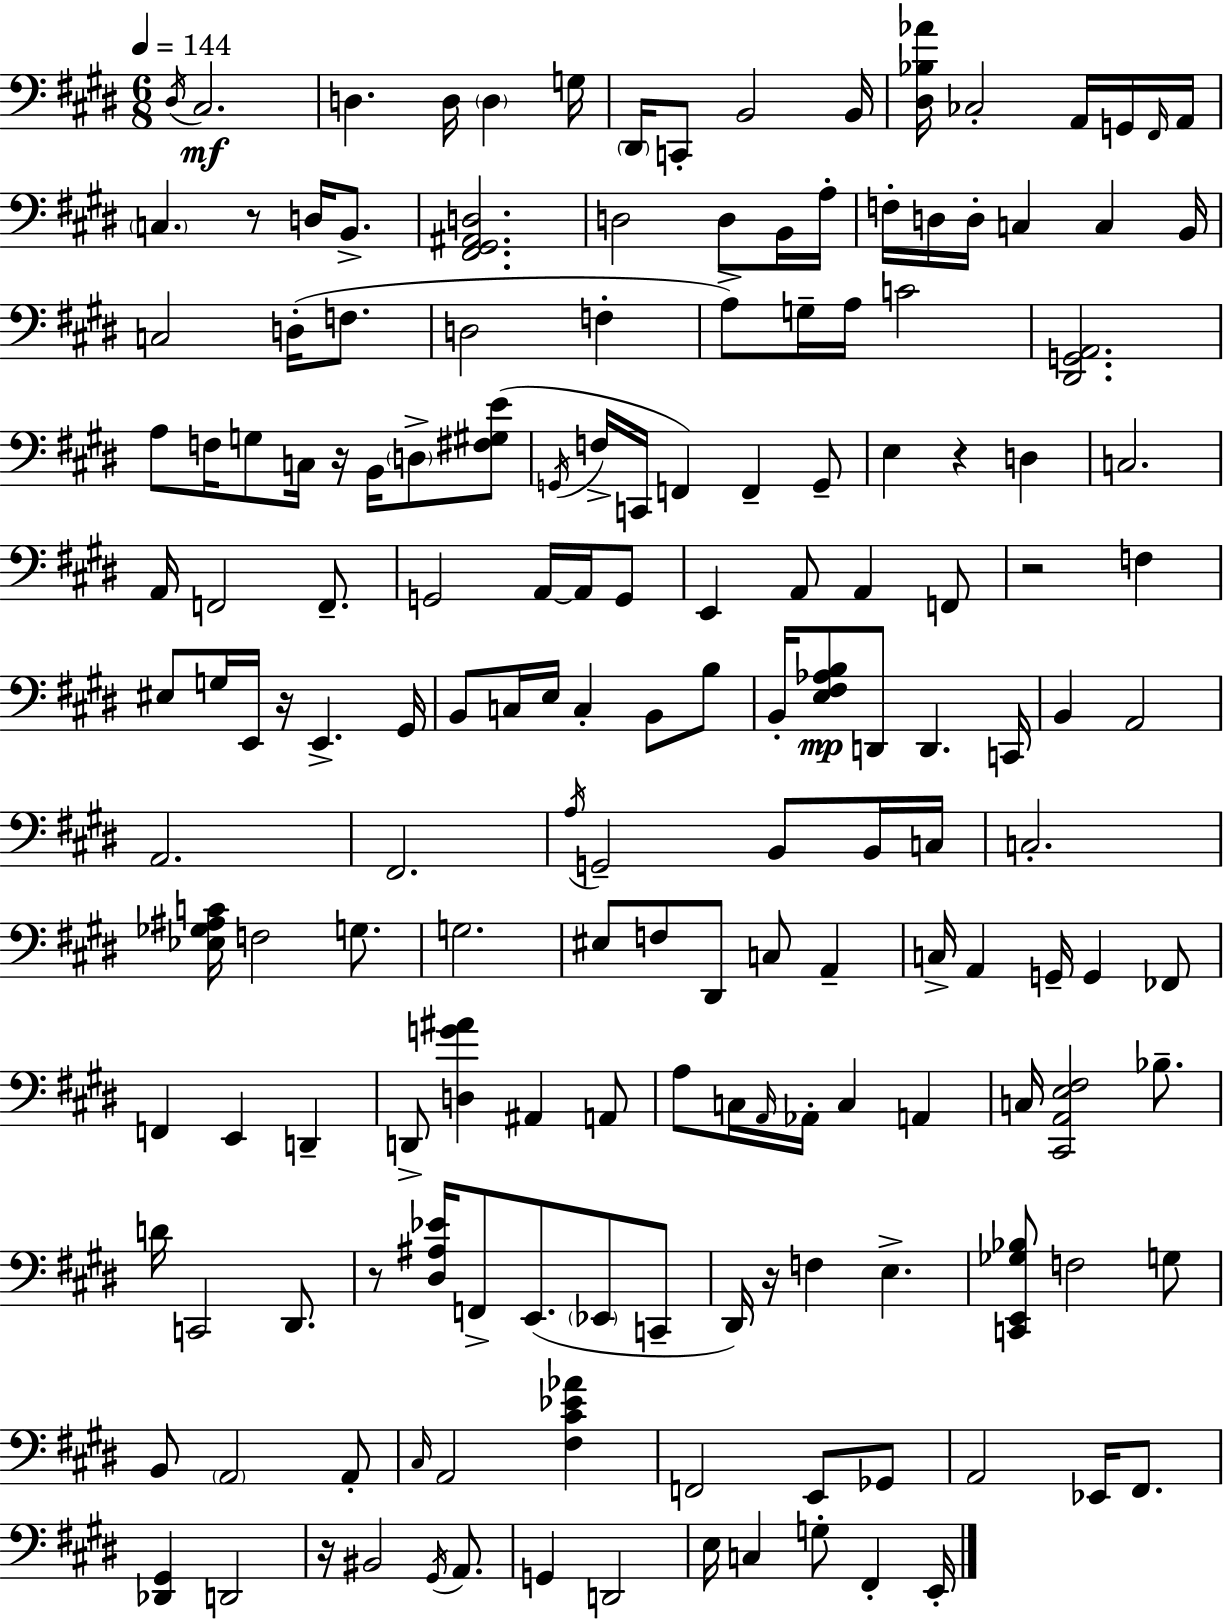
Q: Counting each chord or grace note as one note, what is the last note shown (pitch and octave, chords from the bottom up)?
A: E2